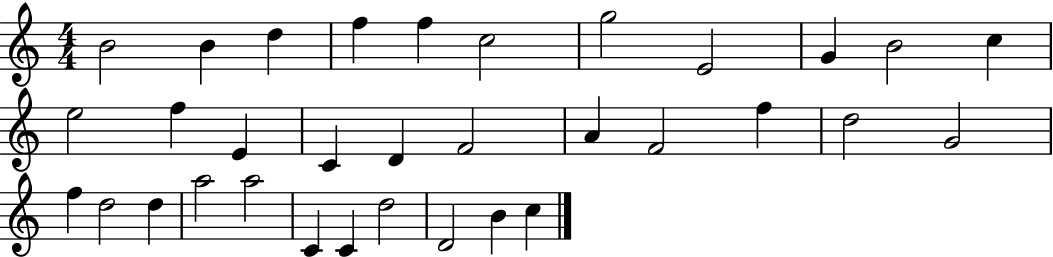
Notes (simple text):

B4/h B4/q D5/q F5/q F5/q C5/h G5/h E4/h G4/q B4/h C5/q E5/h F5/q E4/q C4/q D4/q F4/h A4/q F4/h F5/q D5/h G4/h F5/q D5/h D5/q A5/h A5/h C4/q C4/q D5/h D4/h B4/q C5/q